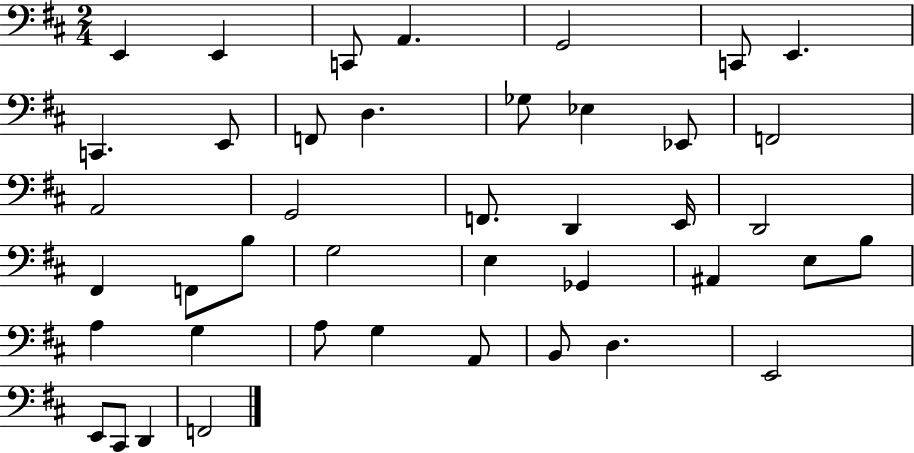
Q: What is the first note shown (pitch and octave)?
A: E2